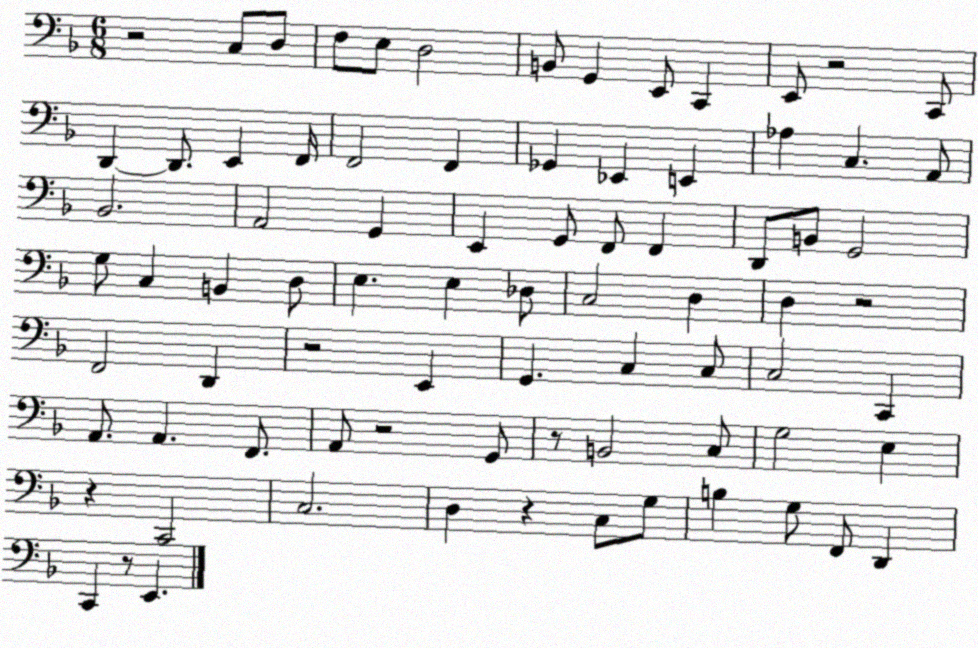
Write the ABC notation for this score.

X:1
T:
M:6/8
L:1/8
K:F clef=bass
z4 C, D, | F, E, D,4 | =B,, G,,2 E,, C,,2 | E,, z4 C,, |
D,,2- D,,3/2 E,,2 F,,/2 | F,,4 F,,2 | _G,,2 _E,,2 =E,,2 | _A,2 C,3 =A,, |
B,,6 | A,,4 G,,2 | E,,2 G,, F,, F,,2 | D,, =B,, G,,4 |
G, C,2 =B,,2 D, | E,3 E,2 _D, | C,4 D,2 | D,2 z4 |
F,,4 D,,2 | z4 E,,2 | G,,3 C,2 C, | C,4 C,,2 |
A,,3/2 A,,3 F,,3/2 | A,, z4 G,, | z =B,,4 C, | G,4 E,2 |
z2 C,,4 | C,6 | D,2 z2 C, G, | =B,2 G, F,, D,,2 |
C,,2 z E,,3 |]